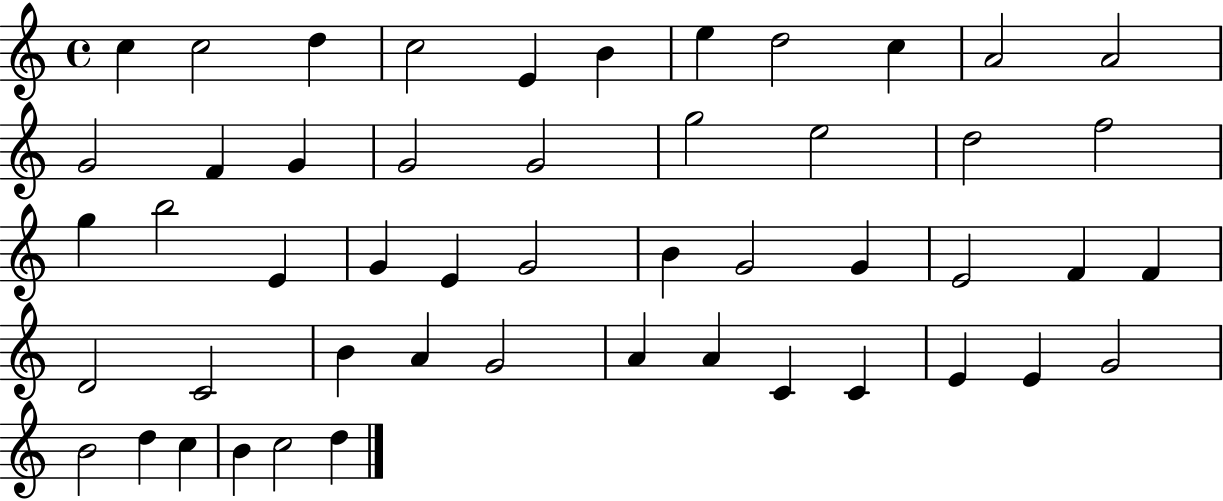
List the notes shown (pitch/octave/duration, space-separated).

C5/q C5/h D5/q C5/h E4/q B4/q E5/q D5/h C5/q A4/h A4/h G4/h F4/q G4/q G4/h G4/h G5/h E5/h D5/h F5/h G5/q B5/h E4/q G4/q E4/q G4/h B4/q G4/h G4/q E4/h F4/q F4/q D4/h C4/h B4/q A4/q G4/h A4/q A4/q C4/q C4/q E4/q E4/q G4/h B4/h D5/q C5/q B4/q C5/h D5/q